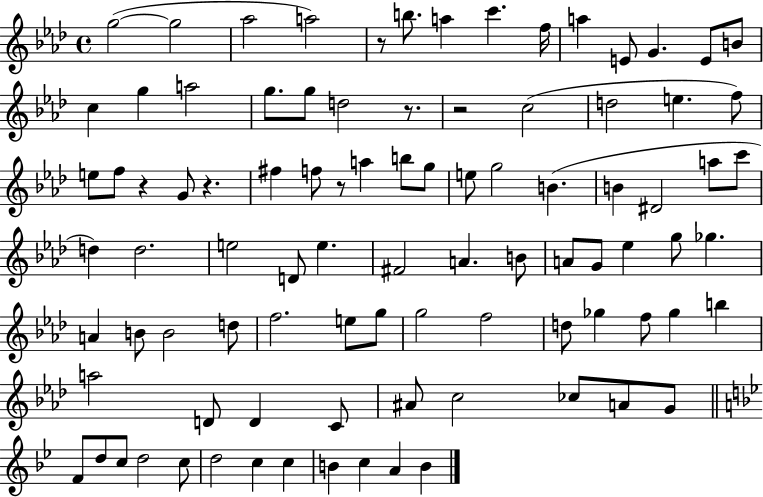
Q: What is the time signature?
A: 4/4